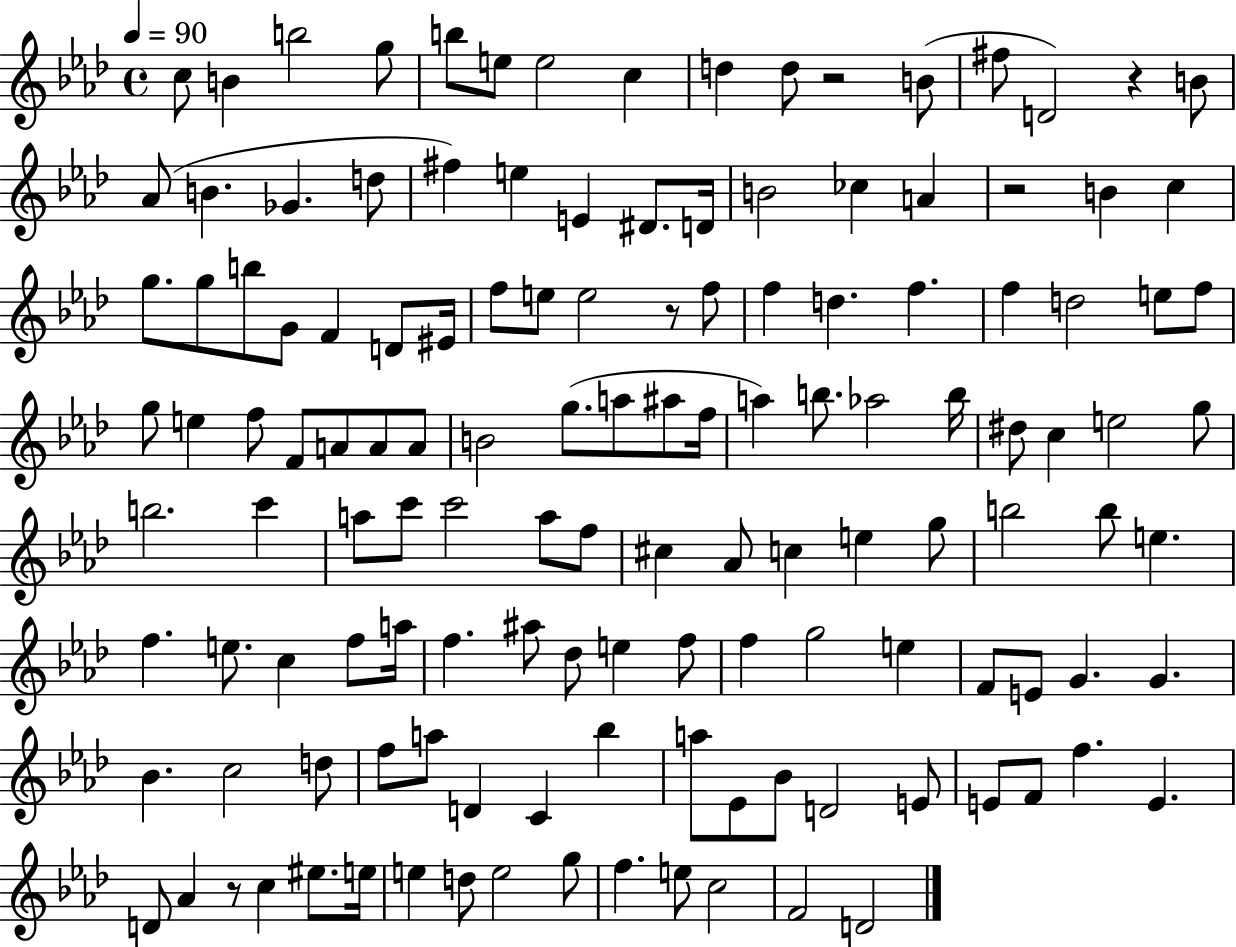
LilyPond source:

{
  \clef treble
  \time 4/4
  \defaultTimeSignature
  \key aes \major
  \tempo 4 = 90
  c''8 b'4 b''2 g''8 | b''8 e''8 e''2 c''4 | d''4 d''8 r2 b'8( | fis''8 d'2) r4 b'8 | \break aes'8( b'4. ges'4. d''8 | fis''4) e''4 e'4 dis'8. d'16 | b'2 ces''4 a'4 | r2 b'4 c''4 | \break g''8. g''8 b''8 g'8 f'4 d'8 eis'16 | f''8 e''8 e''2 r8 f''8 | f''4 d''4. f''4. | f''4 d''2 e''8 f''8 | \break g''8 e''4 f''8 f'8 a'8 a'8 a'8 | b'2 g''8.( a''8 ais''8 f''16 | a''4) b''8. aes''2 b''16 | dis''8 c''4 e''2 g''8 | \break b''2. c'''4 | a''8 c'''8 c'''2 a''8 f''8 | cis''4 aes'8 c''4 e''4 g''8 | b''2 b''8 e''4. | \break f''4. e''8. c''4 f''8 a''16 | f''4. ais''8 des''8 e''4 f''8 | f''4 g''2 e''4 | f'8 e'8 g'4. g'4. | \break bes'4. c''2 d''8 | f''8 a''8 d'4 c'4 bes''4 | a''8 ees'8 bes'8 d'2 e'8 | e'8 f'8 f''4. e'4. | \break d'8 aes'4 r8 c''4 eis''8. e''16 | e''4 d''8 e''2 g''8 | f''4. e''8 c''2 | f'2 d'2 | \break \bar "|."
}